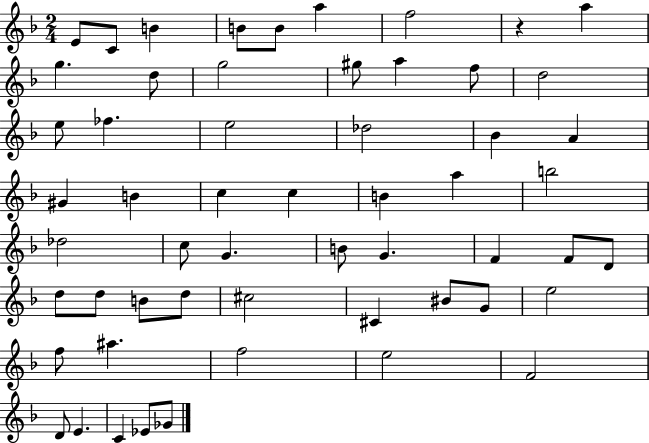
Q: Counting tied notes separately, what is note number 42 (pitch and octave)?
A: C#4